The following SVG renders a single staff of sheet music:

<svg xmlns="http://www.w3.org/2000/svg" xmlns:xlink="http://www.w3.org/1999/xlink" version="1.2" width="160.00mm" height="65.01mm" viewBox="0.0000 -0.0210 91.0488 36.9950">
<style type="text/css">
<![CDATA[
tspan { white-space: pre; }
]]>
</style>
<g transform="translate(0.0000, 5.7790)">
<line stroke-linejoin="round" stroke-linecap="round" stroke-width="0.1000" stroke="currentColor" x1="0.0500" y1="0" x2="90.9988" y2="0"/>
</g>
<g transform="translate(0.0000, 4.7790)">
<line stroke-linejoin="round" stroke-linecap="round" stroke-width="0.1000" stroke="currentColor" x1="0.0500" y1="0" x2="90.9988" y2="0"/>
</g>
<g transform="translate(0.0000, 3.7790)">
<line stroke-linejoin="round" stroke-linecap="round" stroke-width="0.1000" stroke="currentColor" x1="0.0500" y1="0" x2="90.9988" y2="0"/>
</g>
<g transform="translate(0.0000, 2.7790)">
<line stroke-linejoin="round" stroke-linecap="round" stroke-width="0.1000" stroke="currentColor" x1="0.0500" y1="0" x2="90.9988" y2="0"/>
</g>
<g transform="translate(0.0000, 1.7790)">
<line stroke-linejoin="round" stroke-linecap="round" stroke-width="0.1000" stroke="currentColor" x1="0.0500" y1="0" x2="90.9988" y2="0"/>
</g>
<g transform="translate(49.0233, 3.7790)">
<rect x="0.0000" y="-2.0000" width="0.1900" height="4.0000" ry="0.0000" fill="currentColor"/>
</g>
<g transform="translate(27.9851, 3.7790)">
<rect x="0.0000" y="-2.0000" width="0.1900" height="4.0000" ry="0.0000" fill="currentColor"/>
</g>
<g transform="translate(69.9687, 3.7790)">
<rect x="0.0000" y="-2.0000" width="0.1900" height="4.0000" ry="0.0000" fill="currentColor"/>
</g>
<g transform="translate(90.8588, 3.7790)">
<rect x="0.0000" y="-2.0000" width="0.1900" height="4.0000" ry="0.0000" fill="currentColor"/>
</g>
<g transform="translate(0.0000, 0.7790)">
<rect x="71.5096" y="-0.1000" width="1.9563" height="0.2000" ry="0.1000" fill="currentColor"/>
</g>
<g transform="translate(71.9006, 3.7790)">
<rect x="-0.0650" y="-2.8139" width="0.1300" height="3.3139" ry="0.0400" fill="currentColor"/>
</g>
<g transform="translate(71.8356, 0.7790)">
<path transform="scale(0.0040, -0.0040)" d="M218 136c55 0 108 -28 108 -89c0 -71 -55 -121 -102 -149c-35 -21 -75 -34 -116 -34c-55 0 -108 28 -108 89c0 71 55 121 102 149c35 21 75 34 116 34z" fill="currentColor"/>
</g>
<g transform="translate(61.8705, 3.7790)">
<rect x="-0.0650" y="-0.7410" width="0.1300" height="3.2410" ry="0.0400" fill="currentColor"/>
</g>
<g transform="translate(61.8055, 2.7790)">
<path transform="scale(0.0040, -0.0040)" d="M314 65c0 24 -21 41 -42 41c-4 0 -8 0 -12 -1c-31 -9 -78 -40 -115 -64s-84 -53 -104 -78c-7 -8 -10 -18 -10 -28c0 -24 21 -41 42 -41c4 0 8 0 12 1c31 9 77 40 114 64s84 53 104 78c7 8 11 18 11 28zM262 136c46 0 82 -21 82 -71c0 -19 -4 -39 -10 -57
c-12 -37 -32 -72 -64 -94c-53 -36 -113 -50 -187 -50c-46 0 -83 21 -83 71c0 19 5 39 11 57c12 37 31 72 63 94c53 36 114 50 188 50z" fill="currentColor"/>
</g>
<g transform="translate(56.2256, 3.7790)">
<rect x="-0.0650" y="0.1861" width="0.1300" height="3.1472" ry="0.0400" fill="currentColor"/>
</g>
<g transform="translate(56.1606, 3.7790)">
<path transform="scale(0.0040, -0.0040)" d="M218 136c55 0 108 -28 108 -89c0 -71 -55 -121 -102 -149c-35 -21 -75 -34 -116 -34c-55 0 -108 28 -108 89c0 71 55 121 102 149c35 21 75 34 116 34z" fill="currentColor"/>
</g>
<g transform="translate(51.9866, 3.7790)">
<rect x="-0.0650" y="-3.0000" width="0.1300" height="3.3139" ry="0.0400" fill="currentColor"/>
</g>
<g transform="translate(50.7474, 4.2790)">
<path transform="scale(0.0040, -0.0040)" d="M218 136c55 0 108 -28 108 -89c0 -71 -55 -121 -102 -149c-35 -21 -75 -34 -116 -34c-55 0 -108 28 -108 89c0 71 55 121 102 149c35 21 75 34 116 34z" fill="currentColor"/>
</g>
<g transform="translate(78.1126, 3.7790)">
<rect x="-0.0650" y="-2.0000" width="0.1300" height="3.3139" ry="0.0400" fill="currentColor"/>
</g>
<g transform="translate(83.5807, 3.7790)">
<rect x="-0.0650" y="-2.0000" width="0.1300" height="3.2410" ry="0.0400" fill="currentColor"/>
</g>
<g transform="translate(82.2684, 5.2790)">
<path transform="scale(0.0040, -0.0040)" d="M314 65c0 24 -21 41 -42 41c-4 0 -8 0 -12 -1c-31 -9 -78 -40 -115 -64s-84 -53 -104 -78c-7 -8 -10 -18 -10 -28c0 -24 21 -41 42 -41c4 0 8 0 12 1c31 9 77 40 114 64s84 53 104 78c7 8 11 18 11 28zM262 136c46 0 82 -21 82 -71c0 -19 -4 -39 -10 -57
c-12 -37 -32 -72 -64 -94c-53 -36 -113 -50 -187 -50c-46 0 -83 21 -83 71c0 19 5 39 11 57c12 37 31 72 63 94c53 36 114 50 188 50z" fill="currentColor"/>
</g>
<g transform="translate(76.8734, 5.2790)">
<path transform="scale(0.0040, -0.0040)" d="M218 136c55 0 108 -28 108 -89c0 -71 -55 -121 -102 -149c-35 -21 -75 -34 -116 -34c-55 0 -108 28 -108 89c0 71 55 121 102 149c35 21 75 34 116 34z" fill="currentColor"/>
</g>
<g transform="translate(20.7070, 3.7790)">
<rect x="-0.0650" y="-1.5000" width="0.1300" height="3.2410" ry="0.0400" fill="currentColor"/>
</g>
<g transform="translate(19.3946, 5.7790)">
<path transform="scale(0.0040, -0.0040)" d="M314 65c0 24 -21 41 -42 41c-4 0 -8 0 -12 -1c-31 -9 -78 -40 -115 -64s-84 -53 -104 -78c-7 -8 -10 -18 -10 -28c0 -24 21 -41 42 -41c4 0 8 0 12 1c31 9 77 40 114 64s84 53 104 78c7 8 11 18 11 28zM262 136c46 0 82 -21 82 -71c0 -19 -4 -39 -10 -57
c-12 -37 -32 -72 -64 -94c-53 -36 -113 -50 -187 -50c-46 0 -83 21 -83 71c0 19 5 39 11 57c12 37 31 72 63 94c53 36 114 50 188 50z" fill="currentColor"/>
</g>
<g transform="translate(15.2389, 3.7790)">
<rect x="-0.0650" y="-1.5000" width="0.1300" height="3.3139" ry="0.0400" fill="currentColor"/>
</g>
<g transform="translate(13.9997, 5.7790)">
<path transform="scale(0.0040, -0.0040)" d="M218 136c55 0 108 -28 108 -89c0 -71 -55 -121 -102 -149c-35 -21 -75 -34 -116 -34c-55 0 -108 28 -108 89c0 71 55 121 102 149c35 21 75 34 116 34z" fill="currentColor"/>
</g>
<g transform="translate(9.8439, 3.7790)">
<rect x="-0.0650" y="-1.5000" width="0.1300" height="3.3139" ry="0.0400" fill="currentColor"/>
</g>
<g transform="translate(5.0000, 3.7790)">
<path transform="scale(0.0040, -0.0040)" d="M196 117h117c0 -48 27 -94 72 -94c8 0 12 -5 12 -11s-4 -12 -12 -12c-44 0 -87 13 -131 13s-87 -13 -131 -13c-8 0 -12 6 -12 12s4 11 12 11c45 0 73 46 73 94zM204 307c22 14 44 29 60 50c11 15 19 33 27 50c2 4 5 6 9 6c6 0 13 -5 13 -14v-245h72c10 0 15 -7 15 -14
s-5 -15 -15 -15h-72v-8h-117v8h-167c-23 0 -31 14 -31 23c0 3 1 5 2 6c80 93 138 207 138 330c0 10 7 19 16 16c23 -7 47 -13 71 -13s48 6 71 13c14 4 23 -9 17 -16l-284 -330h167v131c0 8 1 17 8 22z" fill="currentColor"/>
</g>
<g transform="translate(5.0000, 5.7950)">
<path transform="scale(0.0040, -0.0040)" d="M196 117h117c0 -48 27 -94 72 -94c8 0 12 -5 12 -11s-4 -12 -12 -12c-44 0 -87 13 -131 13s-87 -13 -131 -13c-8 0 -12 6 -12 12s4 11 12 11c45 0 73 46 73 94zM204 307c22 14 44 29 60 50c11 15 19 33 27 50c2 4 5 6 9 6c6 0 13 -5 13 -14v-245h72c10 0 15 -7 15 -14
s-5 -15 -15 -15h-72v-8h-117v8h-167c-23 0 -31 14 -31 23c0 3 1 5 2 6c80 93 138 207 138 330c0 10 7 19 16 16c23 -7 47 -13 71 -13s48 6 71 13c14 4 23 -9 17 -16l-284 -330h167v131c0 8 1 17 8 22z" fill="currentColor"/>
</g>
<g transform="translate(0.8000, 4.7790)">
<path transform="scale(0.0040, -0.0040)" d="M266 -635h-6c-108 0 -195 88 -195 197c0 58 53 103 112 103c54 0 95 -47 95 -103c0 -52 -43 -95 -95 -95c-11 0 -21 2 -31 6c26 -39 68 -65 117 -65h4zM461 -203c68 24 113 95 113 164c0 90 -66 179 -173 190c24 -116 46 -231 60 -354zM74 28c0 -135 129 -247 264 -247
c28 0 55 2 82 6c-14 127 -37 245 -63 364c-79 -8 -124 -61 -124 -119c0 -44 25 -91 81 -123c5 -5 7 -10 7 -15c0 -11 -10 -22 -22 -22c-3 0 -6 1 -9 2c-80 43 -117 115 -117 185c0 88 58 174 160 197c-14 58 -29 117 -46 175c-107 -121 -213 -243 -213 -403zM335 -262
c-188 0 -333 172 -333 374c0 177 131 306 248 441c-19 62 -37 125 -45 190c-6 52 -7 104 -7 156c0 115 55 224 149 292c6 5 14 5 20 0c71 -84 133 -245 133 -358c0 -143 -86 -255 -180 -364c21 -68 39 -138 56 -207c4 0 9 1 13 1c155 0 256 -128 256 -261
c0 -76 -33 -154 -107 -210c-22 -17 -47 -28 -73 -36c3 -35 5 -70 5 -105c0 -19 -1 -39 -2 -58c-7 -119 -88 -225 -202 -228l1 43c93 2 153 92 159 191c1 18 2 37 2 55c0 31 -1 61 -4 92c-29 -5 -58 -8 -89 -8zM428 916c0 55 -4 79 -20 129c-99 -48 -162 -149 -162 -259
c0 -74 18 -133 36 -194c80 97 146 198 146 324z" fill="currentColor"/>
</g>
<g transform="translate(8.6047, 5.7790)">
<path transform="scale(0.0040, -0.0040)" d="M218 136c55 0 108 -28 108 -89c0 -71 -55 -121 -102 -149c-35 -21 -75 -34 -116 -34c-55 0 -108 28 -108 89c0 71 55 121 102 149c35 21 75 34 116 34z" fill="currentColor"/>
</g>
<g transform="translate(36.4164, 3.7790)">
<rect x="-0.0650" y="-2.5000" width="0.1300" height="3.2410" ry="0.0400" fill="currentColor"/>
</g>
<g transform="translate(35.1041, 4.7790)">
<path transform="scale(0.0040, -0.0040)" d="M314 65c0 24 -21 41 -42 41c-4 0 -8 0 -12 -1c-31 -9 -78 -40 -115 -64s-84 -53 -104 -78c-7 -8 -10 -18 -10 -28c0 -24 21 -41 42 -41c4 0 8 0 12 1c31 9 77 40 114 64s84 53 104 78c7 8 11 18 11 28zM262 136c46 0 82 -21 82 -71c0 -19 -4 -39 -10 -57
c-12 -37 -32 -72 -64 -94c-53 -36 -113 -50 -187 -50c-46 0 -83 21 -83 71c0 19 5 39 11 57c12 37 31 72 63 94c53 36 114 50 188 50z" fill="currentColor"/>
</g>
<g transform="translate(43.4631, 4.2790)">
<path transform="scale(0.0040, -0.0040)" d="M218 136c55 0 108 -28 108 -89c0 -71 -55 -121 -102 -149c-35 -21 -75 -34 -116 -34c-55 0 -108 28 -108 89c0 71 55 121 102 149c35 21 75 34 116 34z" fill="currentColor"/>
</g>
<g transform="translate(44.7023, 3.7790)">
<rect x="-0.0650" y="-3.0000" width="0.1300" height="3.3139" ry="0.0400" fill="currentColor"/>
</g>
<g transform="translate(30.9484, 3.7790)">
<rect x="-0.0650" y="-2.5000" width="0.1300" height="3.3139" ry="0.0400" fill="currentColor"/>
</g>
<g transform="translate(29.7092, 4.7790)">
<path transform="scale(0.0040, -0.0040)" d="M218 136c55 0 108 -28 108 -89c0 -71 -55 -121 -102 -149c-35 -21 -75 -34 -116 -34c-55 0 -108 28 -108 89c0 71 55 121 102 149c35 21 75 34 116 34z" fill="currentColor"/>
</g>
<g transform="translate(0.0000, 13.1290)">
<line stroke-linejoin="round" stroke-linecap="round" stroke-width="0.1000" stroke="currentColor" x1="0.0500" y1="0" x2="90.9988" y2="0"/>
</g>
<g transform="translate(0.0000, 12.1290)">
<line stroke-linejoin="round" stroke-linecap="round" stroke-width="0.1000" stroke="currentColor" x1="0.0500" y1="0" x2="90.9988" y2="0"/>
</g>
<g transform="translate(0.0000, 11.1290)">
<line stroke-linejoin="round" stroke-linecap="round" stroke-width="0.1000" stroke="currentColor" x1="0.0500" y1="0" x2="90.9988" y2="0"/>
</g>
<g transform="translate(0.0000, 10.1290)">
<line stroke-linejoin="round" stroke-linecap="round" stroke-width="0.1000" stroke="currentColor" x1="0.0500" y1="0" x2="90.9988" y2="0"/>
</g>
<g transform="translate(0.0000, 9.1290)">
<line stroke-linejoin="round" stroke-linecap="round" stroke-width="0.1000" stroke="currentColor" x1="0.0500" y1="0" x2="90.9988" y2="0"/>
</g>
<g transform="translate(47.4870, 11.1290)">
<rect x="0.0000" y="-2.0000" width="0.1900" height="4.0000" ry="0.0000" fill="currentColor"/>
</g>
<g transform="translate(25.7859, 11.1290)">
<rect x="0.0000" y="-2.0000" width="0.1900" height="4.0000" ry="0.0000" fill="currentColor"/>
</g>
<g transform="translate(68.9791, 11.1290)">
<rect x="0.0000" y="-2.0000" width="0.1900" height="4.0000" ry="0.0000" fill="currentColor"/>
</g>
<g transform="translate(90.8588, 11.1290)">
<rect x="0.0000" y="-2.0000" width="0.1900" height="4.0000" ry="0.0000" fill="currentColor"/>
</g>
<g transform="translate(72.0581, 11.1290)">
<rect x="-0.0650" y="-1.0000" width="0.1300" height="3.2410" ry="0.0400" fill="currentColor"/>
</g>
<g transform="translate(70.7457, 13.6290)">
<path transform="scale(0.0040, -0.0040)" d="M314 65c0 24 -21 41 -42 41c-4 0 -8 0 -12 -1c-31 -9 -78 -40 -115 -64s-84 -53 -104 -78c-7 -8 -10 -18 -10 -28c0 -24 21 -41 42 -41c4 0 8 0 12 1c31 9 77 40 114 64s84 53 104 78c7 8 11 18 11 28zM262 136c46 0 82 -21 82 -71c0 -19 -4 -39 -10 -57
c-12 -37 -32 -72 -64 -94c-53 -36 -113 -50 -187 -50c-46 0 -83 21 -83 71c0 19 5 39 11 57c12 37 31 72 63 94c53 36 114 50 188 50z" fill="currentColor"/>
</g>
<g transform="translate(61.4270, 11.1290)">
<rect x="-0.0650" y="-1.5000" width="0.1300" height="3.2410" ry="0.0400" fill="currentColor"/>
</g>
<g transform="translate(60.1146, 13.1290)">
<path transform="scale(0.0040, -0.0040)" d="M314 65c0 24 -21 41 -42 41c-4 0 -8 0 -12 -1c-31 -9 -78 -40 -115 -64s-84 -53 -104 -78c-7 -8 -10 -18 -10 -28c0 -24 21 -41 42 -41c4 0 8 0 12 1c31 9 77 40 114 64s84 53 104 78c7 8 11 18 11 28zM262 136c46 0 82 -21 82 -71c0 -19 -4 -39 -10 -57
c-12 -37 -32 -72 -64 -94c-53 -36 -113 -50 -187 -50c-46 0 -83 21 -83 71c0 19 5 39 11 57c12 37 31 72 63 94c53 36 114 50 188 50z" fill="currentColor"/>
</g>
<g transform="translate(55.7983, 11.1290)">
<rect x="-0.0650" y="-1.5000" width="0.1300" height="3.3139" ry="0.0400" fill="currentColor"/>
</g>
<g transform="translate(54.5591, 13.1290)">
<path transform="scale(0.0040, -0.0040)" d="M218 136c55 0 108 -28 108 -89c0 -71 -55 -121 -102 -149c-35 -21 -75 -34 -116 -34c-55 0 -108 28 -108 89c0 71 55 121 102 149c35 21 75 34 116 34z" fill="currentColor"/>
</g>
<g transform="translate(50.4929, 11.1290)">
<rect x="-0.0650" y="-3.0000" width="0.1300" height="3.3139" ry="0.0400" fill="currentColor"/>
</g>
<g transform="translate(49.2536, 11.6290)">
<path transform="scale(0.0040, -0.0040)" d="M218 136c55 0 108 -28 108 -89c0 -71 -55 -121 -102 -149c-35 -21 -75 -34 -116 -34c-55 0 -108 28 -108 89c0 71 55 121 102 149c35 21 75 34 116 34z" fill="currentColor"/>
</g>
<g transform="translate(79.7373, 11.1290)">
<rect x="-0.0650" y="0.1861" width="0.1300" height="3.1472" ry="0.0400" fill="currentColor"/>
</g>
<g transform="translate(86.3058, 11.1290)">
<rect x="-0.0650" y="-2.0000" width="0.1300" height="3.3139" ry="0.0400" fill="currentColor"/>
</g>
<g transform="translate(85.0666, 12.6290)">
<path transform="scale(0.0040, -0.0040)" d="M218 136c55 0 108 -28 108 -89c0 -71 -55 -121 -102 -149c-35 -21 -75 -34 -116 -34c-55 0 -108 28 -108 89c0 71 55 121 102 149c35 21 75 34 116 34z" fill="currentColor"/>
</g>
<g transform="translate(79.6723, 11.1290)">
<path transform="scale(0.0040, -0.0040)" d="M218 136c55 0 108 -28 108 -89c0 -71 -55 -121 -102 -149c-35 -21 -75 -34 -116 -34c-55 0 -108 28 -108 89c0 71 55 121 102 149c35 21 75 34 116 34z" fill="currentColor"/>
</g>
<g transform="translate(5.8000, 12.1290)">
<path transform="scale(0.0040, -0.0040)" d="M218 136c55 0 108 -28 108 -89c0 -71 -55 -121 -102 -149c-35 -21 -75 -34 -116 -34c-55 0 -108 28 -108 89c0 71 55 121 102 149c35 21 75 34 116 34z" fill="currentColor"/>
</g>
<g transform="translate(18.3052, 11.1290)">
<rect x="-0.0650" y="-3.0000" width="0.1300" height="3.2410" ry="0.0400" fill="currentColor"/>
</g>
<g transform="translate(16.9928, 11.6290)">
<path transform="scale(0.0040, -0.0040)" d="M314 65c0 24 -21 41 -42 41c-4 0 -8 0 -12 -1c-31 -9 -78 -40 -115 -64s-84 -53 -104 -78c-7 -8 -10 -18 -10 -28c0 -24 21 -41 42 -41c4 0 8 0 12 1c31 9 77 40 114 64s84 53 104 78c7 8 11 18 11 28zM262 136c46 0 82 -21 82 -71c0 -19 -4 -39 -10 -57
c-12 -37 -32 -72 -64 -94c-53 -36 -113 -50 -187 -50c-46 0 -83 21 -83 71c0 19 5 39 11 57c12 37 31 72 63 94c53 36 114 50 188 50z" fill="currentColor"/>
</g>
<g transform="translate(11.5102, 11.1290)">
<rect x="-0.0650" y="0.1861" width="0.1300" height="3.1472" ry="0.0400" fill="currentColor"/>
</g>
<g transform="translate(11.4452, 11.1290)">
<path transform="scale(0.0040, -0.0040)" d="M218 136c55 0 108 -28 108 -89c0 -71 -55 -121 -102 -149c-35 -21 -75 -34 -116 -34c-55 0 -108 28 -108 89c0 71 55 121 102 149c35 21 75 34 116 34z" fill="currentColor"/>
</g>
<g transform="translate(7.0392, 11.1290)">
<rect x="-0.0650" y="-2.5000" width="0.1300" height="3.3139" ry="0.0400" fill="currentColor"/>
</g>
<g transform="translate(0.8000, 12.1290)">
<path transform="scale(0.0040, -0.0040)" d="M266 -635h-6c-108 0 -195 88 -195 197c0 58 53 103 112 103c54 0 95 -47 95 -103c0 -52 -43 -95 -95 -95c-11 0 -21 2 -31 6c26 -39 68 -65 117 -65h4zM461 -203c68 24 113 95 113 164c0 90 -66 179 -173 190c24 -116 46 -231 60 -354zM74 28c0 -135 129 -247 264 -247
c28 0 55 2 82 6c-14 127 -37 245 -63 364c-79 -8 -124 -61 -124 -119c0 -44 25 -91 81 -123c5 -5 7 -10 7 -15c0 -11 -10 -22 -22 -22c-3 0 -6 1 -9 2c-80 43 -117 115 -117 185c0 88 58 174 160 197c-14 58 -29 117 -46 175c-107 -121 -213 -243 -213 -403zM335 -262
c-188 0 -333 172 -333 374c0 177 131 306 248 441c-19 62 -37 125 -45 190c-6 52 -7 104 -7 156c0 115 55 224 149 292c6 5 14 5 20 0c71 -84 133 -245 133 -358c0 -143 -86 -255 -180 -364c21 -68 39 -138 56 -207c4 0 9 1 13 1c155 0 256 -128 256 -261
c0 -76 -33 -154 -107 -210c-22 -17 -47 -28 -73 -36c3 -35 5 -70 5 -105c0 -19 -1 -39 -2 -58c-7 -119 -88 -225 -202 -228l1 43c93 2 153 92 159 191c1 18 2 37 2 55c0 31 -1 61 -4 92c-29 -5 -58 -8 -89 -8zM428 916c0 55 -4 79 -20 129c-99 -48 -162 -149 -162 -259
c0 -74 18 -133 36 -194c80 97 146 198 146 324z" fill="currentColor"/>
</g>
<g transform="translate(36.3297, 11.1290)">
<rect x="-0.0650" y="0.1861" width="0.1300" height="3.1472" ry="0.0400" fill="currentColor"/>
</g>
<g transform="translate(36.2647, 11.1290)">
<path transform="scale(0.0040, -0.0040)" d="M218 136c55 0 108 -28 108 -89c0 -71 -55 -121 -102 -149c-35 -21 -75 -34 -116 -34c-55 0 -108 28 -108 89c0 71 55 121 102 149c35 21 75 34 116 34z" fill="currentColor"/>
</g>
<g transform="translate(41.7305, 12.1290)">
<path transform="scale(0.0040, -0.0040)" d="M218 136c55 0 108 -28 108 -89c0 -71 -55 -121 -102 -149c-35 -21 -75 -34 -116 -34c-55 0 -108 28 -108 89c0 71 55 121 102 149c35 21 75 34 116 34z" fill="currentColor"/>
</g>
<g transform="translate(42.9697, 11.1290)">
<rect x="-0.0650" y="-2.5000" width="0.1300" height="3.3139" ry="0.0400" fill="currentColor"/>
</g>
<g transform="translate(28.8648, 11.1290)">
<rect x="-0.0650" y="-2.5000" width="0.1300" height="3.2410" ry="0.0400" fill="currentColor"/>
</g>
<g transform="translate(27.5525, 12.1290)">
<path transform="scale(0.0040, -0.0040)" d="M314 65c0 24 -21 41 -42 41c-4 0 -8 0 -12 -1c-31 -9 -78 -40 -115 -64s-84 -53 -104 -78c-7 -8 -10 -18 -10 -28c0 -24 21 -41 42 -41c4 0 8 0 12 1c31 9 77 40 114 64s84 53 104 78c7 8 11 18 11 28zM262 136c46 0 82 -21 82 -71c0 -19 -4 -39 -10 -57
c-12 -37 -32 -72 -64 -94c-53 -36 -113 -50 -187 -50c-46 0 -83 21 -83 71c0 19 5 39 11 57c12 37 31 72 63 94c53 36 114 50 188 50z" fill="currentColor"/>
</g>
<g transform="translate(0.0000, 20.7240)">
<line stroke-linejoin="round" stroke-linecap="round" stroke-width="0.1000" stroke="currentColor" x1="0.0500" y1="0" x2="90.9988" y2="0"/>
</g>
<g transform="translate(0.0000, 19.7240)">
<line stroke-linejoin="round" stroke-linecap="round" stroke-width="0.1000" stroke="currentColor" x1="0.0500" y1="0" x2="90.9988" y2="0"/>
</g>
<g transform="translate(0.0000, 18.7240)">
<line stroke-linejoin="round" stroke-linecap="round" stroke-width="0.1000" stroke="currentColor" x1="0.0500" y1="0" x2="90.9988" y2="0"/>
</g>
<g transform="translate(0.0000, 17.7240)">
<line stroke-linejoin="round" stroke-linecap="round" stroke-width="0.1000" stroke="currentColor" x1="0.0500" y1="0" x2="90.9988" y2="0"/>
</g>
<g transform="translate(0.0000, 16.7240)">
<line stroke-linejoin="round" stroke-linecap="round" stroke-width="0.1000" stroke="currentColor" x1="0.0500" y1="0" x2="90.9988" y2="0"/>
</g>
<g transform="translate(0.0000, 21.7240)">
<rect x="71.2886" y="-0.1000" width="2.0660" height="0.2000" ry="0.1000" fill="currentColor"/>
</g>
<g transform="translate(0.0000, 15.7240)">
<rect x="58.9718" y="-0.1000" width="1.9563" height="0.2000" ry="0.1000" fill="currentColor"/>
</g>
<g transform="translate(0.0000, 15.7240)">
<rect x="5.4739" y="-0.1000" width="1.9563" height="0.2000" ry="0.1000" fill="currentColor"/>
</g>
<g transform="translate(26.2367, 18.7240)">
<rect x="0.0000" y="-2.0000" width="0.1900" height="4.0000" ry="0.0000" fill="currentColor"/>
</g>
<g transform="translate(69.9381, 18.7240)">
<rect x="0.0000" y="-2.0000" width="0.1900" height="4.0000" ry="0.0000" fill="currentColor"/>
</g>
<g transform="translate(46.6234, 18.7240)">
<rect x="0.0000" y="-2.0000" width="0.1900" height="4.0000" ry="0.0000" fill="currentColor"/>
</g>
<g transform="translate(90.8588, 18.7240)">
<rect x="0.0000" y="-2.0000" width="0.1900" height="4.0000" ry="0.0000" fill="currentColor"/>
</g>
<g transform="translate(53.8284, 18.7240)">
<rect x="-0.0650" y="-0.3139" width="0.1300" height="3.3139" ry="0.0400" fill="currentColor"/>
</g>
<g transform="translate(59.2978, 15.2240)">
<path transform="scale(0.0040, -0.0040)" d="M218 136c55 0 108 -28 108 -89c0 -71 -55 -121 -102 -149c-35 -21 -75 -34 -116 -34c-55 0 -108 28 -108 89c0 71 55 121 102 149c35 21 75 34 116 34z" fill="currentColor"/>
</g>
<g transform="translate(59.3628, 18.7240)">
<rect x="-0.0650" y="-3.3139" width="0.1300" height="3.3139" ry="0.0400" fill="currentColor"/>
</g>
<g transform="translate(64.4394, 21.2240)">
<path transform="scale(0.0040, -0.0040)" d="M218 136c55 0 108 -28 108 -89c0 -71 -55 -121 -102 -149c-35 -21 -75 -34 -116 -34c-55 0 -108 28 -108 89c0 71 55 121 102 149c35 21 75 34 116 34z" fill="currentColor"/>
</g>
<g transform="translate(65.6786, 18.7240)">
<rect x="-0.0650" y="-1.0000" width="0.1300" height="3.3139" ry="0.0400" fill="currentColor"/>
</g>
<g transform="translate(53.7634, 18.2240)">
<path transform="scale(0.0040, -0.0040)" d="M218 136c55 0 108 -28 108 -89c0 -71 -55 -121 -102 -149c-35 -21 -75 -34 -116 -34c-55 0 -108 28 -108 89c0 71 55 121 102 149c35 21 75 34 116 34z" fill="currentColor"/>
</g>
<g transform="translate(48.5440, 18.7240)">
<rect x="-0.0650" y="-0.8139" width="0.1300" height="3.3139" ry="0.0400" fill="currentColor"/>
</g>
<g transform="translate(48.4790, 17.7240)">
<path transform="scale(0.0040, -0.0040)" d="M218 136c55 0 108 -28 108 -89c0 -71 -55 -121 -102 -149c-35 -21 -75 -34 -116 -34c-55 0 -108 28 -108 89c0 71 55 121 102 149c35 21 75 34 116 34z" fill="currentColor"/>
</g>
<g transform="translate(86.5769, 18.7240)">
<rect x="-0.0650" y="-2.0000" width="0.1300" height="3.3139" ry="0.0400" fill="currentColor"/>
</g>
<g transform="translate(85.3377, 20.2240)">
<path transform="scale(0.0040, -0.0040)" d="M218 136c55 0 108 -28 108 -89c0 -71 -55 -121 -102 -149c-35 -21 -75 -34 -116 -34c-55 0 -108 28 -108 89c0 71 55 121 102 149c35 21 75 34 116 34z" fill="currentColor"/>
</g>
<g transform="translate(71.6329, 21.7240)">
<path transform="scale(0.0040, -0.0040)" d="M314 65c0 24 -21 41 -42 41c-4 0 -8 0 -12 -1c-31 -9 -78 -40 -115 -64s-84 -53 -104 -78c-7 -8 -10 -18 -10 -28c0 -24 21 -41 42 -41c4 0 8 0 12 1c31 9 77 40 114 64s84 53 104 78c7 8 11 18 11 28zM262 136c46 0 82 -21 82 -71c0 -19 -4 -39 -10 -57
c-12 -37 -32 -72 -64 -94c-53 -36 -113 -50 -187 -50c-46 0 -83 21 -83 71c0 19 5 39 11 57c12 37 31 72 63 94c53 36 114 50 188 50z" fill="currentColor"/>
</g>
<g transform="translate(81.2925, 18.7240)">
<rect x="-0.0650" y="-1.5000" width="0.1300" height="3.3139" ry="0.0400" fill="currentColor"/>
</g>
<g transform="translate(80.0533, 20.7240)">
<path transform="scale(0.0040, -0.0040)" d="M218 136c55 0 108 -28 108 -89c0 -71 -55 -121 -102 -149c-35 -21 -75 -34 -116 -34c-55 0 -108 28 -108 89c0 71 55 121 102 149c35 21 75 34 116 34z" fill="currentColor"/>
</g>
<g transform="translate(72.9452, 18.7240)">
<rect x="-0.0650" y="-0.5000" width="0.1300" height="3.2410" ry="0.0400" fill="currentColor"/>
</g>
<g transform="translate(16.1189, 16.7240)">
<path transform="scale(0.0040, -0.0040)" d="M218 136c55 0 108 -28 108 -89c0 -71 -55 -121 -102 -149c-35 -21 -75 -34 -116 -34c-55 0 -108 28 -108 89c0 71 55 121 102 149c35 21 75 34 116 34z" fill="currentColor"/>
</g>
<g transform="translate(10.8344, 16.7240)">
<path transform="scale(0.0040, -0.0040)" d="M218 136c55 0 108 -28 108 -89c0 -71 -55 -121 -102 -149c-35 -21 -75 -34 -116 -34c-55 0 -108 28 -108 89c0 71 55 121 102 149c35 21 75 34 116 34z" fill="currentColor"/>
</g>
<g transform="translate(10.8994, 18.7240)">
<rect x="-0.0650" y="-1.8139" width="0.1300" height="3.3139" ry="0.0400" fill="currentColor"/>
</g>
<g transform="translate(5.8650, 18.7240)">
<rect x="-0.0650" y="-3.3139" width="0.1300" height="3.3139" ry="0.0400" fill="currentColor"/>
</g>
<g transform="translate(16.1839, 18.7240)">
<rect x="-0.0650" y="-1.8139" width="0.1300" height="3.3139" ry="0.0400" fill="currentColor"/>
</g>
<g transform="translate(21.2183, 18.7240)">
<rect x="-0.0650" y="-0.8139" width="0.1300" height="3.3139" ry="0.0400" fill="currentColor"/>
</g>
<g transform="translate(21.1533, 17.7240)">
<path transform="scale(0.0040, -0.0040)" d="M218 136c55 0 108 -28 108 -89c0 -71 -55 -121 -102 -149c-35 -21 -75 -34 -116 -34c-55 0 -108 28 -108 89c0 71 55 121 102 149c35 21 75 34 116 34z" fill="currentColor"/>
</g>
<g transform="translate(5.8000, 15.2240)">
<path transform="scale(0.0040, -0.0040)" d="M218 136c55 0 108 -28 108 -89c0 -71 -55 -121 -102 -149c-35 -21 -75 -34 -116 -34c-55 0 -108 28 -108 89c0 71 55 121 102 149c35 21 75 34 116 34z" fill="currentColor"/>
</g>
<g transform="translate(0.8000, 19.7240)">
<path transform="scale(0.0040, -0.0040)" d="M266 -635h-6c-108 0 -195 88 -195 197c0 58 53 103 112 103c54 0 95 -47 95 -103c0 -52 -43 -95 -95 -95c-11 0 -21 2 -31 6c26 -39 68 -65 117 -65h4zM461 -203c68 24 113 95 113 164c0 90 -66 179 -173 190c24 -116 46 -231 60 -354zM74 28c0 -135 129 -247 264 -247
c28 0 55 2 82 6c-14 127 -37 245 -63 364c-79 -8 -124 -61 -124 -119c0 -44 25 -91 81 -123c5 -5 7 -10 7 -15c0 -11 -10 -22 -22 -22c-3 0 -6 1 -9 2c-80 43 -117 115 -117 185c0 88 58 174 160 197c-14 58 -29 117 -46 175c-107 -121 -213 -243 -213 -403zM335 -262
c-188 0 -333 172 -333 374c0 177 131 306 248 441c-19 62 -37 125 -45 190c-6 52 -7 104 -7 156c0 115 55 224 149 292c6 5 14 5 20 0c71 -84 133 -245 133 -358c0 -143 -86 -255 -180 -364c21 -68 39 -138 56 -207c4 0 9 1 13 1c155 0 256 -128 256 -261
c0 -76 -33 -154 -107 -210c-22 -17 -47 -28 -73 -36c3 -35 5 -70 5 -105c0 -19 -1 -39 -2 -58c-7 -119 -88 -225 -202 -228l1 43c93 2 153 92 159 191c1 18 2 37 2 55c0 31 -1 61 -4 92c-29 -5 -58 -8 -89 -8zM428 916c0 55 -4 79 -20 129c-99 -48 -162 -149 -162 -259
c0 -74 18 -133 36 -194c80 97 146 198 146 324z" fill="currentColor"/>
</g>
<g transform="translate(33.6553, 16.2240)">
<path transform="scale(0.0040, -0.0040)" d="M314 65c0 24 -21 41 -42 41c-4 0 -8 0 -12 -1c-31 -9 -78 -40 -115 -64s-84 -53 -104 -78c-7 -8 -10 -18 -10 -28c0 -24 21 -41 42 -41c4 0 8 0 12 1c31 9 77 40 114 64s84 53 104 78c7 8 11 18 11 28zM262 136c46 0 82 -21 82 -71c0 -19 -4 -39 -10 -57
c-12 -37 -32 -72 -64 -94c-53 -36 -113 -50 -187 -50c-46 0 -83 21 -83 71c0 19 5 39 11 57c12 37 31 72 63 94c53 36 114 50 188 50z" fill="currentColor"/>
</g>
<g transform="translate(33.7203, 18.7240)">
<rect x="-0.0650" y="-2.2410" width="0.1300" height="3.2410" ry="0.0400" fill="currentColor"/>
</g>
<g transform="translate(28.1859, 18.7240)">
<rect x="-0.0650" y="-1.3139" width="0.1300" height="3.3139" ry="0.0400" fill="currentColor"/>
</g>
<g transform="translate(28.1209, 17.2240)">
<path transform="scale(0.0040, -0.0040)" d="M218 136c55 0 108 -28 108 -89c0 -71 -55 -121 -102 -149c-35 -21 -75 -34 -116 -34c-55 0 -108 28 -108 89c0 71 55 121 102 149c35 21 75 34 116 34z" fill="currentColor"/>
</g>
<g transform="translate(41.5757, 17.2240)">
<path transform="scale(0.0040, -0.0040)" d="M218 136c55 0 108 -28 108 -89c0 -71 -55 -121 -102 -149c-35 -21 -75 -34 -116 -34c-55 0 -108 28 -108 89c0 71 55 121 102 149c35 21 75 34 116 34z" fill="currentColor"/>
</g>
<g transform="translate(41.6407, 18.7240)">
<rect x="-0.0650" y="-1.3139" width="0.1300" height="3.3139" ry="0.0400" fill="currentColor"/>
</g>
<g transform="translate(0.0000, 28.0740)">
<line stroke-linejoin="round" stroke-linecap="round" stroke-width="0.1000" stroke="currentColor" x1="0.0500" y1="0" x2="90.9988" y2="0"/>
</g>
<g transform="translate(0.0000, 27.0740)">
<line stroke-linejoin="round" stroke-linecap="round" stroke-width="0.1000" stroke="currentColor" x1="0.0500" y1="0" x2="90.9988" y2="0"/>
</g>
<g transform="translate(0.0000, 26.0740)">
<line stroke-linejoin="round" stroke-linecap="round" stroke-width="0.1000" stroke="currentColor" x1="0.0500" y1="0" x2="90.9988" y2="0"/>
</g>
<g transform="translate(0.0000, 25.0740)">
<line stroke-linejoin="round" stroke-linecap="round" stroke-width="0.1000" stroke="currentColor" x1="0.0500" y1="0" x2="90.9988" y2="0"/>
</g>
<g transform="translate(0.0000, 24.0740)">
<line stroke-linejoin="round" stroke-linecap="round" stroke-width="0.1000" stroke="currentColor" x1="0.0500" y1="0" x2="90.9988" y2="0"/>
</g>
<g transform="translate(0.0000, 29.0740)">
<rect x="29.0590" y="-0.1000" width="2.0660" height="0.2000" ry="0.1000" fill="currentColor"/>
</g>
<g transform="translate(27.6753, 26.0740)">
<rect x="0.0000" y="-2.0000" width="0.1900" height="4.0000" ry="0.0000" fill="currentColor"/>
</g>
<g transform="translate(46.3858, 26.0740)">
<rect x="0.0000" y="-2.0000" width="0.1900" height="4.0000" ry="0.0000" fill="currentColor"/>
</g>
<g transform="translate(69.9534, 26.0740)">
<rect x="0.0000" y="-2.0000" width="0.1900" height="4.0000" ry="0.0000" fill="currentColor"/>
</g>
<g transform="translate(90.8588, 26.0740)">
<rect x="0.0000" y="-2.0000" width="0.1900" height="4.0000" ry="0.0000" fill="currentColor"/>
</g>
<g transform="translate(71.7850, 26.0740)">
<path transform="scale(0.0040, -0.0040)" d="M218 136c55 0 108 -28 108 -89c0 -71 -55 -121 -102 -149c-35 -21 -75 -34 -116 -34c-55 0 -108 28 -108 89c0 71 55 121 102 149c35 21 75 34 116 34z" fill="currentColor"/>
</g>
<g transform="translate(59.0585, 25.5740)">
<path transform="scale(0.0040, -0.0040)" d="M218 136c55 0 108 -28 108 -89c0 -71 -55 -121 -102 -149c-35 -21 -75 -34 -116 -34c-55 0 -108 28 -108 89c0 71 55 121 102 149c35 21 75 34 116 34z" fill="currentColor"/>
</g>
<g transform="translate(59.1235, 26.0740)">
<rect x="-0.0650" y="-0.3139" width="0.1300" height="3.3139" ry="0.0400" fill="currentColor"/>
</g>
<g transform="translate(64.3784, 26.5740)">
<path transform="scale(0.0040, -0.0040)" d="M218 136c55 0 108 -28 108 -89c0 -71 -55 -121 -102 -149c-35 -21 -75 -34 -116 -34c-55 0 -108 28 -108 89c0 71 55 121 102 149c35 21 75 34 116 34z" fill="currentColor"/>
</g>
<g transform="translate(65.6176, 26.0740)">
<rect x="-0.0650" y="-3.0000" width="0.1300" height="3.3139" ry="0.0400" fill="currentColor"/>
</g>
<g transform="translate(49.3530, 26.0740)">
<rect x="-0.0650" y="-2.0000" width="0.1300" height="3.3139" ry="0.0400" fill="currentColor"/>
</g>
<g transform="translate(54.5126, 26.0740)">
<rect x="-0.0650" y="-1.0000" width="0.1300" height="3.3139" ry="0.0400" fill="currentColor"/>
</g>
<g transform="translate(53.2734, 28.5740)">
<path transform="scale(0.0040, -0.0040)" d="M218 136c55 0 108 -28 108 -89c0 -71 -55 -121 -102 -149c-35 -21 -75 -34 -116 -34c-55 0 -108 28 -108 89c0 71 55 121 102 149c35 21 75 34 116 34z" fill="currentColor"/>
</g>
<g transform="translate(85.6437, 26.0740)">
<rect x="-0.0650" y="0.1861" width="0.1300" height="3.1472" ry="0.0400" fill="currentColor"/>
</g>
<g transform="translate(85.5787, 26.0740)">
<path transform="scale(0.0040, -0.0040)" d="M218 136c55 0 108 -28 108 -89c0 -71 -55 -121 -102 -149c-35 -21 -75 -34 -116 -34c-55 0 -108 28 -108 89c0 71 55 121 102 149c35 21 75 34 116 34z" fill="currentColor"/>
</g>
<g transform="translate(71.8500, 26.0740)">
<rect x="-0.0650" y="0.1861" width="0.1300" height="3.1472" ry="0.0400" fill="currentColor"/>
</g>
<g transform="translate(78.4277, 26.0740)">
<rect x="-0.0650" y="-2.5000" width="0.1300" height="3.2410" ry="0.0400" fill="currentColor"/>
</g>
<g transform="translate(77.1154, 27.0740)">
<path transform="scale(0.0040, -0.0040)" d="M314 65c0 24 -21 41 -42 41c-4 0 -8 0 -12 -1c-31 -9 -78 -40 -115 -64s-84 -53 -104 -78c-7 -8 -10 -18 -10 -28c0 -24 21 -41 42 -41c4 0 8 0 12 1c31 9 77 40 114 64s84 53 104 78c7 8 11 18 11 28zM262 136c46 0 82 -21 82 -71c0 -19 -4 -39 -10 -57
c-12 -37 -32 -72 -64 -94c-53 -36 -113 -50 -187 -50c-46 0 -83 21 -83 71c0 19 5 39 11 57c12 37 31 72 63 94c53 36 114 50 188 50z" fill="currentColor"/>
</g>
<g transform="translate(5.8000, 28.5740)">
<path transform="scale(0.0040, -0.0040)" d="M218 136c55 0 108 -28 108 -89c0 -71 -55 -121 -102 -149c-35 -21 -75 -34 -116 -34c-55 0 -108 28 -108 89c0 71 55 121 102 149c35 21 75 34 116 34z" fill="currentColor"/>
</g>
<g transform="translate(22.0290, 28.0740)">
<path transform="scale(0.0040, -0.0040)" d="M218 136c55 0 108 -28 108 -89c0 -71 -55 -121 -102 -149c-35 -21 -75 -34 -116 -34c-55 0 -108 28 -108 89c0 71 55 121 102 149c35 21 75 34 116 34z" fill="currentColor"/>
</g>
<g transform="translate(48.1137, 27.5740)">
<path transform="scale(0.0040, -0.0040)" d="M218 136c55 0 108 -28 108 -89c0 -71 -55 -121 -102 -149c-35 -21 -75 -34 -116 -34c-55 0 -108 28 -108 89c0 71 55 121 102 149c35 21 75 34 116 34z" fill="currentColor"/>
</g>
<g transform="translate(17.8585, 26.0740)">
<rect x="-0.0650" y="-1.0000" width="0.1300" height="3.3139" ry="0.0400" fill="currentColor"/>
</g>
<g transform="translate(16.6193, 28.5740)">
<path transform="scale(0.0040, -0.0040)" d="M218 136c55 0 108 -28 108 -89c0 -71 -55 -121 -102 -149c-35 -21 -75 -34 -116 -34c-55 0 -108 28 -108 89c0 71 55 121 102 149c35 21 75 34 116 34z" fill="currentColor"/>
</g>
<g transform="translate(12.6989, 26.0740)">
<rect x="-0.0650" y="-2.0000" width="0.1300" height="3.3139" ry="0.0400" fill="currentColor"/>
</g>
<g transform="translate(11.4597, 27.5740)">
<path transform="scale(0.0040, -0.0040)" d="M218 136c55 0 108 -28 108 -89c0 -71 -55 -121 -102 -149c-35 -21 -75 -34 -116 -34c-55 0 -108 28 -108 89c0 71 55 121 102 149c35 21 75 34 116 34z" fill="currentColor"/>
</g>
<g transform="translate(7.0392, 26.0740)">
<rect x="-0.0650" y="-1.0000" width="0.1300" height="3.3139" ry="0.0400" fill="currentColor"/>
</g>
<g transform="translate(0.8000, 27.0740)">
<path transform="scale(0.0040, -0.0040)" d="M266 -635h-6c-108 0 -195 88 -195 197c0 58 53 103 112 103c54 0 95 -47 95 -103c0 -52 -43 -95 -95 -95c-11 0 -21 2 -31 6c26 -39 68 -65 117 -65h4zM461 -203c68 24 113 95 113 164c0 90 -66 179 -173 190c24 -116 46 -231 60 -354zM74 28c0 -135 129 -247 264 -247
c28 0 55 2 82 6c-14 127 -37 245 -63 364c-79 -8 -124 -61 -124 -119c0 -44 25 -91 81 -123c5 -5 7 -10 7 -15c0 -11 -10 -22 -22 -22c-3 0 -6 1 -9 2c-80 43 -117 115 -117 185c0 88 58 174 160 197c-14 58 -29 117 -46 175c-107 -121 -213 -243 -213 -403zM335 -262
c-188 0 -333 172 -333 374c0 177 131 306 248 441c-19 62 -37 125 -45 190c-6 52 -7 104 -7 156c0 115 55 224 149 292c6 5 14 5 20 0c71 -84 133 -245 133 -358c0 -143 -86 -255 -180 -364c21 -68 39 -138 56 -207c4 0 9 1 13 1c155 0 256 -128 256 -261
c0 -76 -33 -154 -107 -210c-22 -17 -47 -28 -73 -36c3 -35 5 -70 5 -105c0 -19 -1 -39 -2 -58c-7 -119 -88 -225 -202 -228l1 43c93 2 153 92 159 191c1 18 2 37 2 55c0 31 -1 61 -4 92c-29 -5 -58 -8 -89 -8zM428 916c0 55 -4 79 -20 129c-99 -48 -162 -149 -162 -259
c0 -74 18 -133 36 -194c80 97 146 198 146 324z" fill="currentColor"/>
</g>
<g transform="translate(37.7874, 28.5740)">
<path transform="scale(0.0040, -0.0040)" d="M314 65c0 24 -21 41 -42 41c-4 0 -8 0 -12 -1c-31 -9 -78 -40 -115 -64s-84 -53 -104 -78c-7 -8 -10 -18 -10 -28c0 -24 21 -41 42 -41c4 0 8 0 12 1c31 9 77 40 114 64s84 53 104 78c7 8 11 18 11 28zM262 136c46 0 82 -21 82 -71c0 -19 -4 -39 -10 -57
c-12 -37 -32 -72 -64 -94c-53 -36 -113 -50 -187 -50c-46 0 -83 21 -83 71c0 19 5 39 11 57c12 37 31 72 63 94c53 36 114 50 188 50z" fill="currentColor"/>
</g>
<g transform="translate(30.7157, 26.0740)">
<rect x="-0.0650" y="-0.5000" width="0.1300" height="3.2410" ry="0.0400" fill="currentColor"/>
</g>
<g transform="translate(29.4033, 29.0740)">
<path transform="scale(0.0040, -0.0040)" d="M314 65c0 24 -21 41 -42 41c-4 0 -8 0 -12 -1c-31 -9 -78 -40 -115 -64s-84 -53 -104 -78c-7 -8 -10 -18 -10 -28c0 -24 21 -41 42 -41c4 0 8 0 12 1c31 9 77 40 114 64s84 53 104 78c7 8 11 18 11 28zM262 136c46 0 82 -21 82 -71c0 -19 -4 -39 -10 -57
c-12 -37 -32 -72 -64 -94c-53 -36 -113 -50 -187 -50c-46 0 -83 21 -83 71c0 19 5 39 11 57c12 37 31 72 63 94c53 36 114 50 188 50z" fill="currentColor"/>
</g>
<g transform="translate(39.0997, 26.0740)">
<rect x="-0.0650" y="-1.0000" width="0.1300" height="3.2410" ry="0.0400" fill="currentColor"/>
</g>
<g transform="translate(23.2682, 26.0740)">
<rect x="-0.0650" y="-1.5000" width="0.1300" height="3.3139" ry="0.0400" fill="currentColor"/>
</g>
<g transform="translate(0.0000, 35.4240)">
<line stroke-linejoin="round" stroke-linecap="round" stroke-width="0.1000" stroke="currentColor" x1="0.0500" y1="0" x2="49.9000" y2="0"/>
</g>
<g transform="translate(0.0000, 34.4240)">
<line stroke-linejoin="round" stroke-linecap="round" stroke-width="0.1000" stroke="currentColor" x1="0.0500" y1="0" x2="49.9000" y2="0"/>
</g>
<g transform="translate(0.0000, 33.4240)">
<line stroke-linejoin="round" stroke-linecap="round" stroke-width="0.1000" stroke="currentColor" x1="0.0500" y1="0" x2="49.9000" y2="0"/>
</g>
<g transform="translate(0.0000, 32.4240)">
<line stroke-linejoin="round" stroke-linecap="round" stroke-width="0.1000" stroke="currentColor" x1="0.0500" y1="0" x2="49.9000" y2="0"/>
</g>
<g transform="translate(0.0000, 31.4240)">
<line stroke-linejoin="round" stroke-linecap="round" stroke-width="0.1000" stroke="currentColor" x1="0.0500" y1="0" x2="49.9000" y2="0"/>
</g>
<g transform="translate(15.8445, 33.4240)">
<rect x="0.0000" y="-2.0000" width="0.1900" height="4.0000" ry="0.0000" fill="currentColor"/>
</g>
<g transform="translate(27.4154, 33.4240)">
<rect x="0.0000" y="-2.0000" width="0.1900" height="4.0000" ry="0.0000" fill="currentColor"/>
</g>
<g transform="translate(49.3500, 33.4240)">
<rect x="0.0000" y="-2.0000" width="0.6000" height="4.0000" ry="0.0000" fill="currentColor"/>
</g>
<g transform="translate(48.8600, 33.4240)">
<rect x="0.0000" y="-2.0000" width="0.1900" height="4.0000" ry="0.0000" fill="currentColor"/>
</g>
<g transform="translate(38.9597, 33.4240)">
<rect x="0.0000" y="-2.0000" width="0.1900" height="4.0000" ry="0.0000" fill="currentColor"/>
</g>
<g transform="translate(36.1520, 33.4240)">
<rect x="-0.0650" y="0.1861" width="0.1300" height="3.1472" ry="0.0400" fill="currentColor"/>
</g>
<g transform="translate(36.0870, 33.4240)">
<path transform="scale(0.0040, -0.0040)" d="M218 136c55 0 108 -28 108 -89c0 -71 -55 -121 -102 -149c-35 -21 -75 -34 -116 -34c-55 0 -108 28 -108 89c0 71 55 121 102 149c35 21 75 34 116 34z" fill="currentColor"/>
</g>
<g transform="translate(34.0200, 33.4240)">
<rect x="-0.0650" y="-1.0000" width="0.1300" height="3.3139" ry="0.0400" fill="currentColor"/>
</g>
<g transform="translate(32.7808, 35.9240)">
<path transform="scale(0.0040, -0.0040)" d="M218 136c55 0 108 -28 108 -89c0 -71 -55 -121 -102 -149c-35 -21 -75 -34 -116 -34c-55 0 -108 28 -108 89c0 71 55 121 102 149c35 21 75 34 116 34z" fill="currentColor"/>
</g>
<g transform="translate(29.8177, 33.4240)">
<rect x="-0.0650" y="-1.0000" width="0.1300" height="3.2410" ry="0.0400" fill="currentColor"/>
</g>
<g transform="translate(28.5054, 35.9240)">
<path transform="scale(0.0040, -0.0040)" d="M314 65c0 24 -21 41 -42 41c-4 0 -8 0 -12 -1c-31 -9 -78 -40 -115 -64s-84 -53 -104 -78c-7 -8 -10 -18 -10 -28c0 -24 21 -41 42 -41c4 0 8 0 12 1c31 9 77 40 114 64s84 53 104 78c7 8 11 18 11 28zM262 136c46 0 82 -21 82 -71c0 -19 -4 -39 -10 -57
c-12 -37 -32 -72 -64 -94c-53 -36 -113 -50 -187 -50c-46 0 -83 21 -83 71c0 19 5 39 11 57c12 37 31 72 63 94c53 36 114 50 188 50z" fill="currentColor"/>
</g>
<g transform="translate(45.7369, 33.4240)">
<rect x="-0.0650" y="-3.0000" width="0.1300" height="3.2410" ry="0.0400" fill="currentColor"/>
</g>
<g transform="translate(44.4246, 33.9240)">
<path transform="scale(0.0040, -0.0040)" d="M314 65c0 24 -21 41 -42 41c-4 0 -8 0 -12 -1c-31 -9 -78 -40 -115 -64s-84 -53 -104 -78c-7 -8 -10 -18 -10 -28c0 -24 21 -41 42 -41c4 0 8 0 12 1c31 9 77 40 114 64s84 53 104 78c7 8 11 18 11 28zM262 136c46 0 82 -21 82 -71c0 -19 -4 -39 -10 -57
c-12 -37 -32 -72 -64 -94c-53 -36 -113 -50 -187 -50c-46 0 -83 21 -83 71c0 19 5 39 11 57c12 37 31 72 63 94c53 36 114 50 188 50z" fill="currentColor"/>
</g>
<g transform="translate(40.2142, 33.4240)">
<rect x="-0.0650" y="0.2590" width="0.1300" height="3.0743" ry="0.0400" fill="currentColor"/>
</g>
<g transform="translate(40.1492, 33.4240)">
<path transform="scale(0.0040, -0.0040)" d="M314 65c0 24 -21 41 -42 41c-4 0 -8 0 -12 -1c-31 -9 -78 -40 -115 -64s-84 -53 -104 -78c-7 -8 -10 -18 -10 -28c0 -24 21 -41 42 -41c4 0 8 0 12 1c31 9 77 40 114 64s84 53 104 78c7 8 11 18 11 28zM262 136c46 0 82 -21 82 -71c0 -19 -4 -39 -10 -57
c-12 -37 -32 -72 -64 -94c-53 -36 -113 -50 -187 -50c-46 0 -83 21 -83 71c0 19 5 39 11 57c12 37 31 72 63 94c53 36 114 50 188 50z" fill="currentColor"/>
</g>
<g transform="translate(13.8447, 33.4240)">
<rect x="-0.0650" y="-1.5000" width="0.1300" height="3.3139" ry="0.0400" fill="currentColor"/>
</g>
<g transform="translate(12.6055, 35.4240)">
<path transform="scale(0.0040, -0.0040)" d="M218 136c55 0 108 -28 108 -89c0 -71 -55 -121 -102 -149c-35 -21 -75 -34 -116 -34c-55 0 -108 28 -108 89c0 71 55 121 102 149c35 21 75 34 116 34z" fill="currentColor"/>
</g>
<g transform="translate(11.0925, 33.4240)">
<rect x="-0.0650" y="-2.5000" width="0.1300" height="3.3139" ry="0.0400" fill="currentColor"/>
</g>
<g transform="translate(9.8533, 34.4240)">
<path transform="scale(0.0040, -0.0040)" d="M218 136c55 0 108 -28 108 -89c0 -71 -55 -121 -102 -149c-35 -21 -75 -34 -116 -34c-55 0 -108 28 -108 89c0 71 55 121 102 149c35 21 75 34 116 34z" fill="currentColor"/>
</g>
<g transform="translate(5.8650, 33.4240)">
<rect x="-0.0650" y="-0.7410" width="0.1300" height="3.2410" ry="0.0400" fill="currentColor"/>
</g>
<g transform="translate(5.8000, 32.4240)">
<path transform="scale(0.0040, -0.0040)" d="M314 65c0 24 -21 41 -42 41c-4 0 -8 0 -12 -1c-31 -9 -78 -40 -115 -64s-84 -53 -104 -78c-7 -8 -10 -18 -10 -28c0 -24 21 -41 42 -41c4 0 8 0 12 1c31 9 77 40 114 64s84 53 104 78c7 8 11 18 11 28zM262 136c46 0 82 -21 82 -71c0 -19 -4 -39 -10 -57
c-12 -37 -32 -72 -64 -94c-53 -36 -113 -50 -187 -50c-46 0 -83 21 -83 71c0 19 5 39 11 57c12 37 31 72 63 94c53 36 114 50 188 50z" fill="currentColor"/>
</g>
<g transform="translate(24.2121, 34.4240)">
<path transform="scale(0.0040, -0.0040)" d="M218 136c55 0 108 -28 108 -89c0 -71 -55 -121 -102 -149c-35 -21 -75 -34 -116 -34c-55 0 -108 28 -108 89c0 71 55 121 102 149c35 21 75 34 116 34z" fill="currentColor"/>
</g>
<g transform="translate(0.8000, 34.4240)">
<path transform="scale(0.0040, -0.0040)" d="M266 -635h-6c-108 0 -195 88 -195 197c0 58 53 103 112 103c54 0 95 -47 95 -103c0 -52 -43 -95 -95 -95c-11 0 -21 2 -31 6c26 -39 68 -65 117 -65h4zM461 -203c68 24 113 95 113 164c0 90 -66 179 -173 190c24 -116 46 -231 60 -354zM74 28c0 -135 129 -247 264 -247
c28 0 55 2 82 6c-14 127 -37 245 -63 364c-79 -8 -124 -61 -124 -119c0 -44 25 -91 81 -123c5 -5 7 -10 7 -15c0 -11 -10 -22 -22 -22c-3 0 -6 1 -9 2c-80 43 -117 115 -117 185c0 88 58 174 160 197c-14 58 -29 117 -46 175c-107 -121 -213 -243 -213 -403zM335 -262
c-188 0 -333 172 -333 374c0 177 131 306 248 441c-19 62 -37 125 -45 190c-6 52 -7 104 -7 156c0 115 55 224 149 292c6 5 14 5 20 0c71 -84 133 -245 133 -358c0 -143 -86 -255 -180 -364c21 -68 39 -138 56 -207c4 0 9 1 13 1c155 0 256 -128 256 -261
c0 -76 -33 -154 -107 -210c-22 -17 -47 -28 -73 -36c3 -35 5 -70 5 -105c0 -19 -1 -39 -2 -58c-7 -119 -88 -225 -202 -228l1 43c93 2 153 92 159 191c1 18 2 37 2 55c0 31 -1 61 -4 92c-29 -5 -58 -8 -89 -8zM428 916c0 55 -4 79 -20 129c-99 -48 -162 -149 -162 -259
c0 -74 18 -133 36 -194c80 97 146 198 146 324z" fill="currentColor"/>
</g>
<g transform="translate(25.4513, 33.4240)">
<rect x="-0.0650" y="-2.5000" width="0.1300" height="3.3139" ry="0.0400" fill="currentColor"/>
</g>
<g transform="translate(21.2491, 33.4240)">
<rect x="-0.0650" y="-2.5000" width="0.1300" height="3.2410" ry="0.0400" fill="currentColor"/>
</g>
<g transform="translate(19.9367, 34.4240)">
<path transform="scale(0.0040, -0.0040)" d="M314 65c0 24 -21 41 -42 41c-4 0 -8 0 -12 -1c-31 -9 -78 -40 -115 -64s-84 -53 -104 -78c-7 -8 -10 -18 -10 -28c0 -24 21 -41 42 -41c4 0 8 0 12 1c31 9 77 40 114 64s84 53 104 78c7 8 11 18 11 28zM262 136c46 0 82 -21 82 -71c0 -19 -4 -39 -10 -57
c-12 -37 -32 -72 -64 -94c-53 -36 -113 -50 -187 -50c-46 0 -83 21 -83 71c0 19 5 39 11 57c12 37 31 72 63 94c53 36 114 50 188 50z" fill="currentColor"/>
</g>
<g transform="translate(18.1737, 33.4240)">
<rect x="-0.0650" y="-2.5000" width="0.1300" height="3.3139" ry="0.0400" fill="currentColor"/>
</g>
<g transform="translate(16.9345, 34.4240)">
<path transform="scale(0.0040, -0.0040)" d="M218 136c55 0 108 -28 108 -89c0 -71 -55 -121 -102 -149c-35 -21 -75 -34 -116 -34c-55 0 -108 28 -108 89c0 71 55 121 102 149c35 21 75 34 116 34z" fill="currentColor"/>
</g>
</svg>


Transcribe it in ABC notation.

X:1
T:
M:4/4
L:1/8
K:C
E2 E2 E4 | G2 G4 A2 | A2 B2 d4 | a2 F2 F4 |
G2 B2 A4 | G4 B2 G2 | A2 E2 E4 | D4 B2 F2 |
b2 f2 f2 d2 | e2 g4 e2 | d2 c2 b2 D2 | C4 E2 F2 |
D2 F2 D2 E2 | C4 D4 | F2 D2 c2 A2 | B2 G4 B2 |
d4 G2 E2 | G2 G4 G2 | D4 D2 B2 | B4 A4 |]